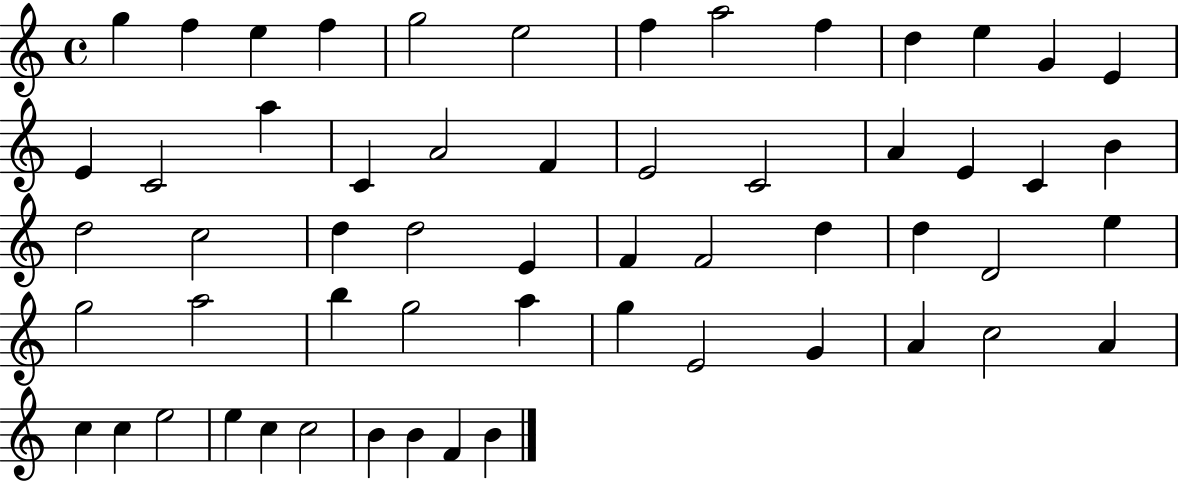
G5/q F5/q E5/q F5/q G5/h E5/h F5/q A5/h F5/q D5/q E5/q G4/q E4/q E4/q C4/h A5/q C4/q A4/h F4/q E4/h C4/h A4/q E4/q C4/q B4/q D5/h C5/h D5/q D5/h E4/q F4/q F4/h D5/q D5/q D4/h E5/q G5/h A5/h B5/q G5/h A5/q G5/q E4/h G4/q A4/q C5/h A4/q C5/q C5/q E5/h E5/q C5/q C5/h B4/q B4/q F4/q B4/q